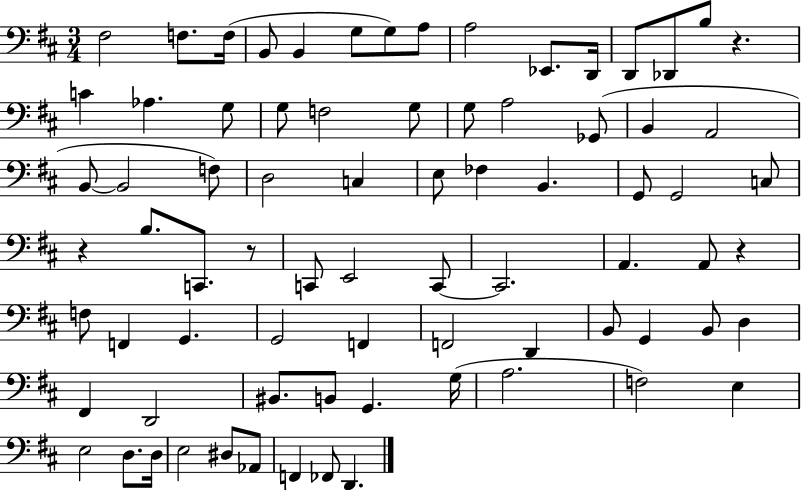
F#3/h F3/e. F3/s B2/e B2/q G3/e G3/e A3/e A3/h Eb2/e. D2/s D2/e Db2/e B3/e R/q. C4/q Ab3/q. G3/e G3/e F3/h G3/e G3/e A3/h Gb2/e B2/q A2/h B2/e B2/h F3/e D3/h C3/q E3/e Fb3/q B2/q. G2/e G2/h C3/e R/q B3/e. C2/e. R/e C2/e E2/h C2/e C2/h. A2/q. A2/e R/q F3/e F2/q G2/q. G2/h F2/q F2/h D2/q B2/e G2/q B2/e D3/q F#2/q D2/h B#2/e. B2/e G2/q. G3/s A3/h. F3/h E3/q E3/h D3/e. D3/s E3/h D#3/e Ab2/e F2/q Fb2/e D2/q.